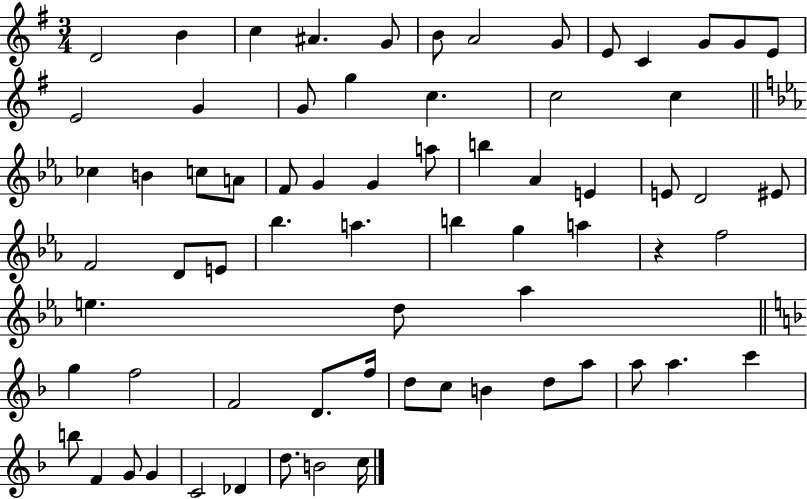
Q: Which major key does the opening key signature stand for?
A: G major